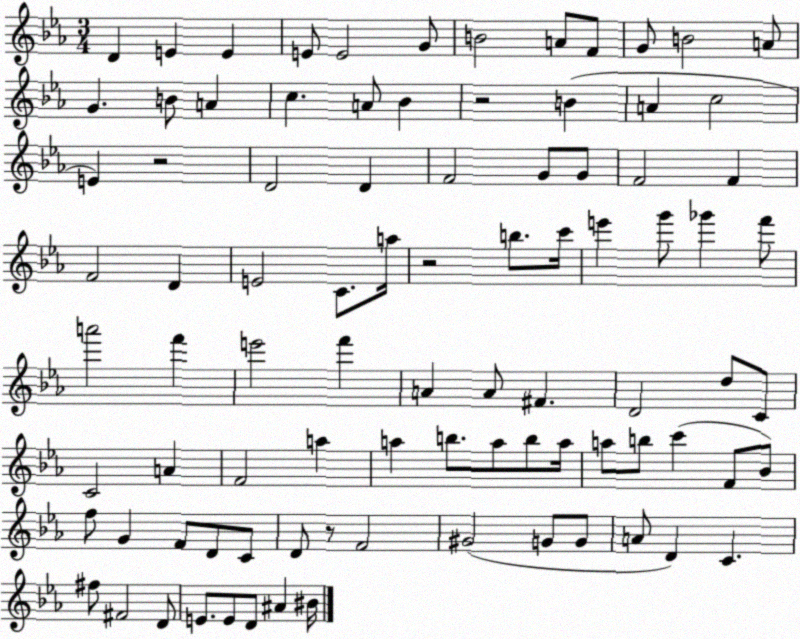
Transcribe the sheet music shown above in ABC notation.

X:1
T:
M:3/4
L:1/8
K:Eb
D2 =E2 =E2 | =E =E4 G | =B4 =A F | G =B4 =A |
G3 =B =A2 | c3 =A B2 | z4 (=B2 | =A2 c4 |
=E2) z4 | D4 D2 | F4 G G | F4 F2 |
F4 D2 | =E4 C3/2 =a/2 | z4 =b3/2 c'/2 | =e'2 g' _g'2 f' |
=a'4 f'2 | =e'4 f'2 | =A2 =A ^F3 | D4 d C |
C4 =A2 | F4 =a2 | =a2 =b3/2 =a =b =a/2 | =a =b (c'2 F _B) |
f G2 F D C | D z F4 | (^G4 =G =G | =A D2) C3 |
^f ^F4 D | =E3/2 =E D ^A2 ^B/2 |]